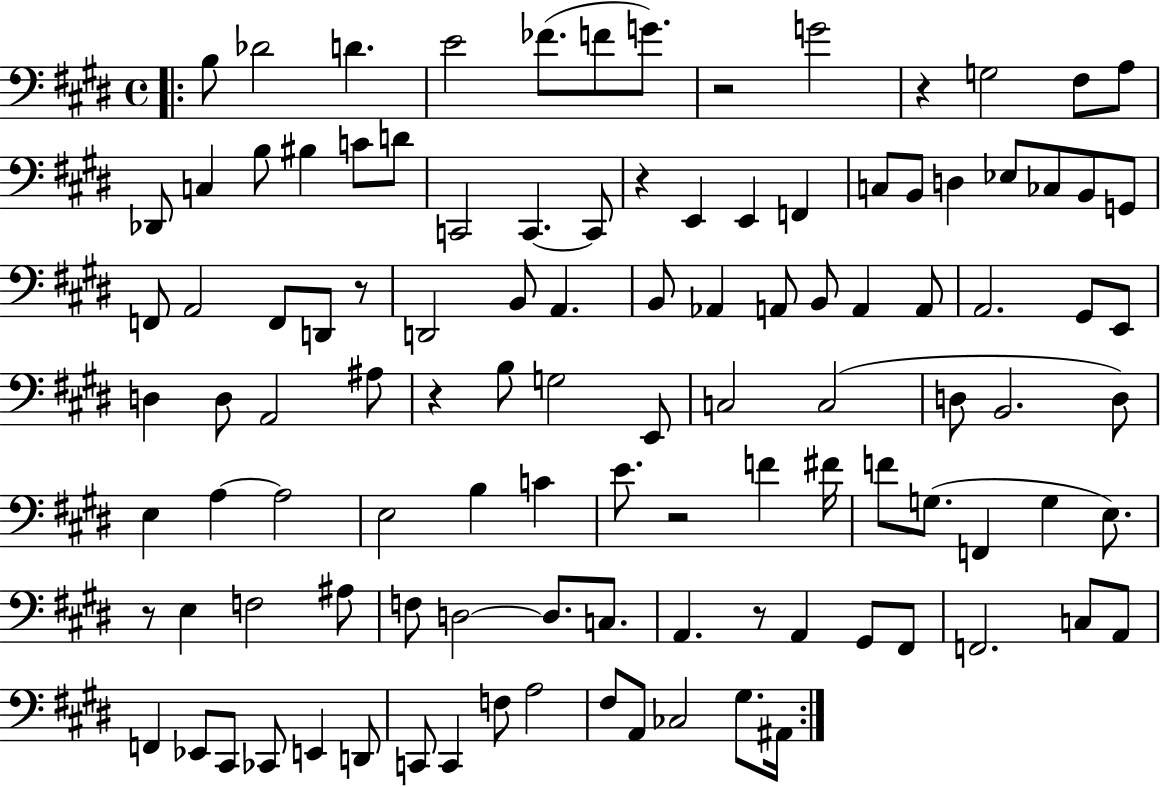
{
  \clef bass
  \time 4/4
  \defaultTimeSignature
  \key e \major
  \repeat volta 2 { \bar ".|:" b8 des'2 d'4. | e'2 fes'8.( f'8 g'8.) | r2 g'2 | r4 g2 fis8 a8 | \break des,8 c4 b8 bis4 c'8 d'8 | c,2 c,4.~ c,8 | r4 e,4 e,4 f,4 | c8 b,8 d4 ees8 ces8 b,8 g,8 | \break f,8 a,2 f,8 d,8 r8 | d,2 b,8 a,4. | b,8 aes,4 a,8 b,8 a,4 a,8 | a,2. gis,8 e,8 | \break d4 d8 a,2 ais8 | r4 b8 g2 e,8 | c2 c2( | d8 b,2. d8) | \break e4 a4~ a2 | e2 b4 c'4 | e'8. r2 f'4 fis'16 | f'8 g8.( f,4 g4 e8.) | \break r8 e4 f2 ais8 | f8 d2~ d8. c8. | a,4. r8 a,4 gis,8 fis,8 | f,2. c8 a,8 | \break f,4 ees,8 cis,8 ces,8 e,4 d,8 | c,8 c,4 f8 a2 | fis8 a,8 ces2 gis8. ais,16 | }
}